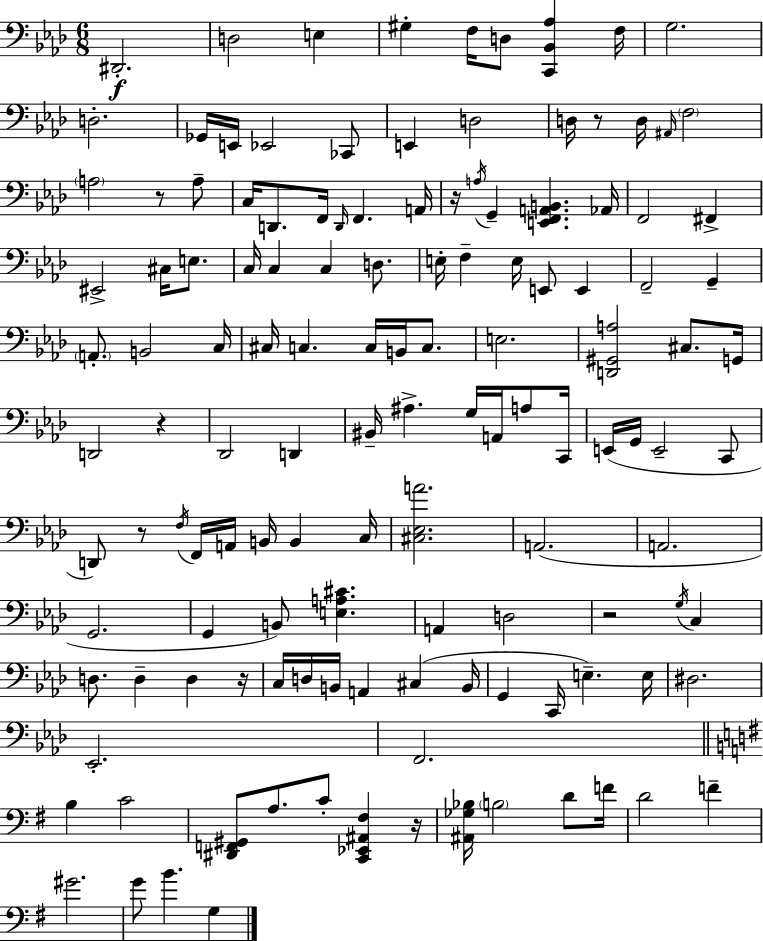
D#2/h. D3/h E3/q G#3/q F3/s D3/e [C2,Bb2,Ab3]/q F3/s G3/h. D3/h. Gb2/s E2/s Eb2/h Cb2/e E2/q D3/h D3/s R/e D3/s {A#2/s} F3/h A3/h R/e A3/e C3/s D2/e. F2/s {D2/s} F2/q. A2/s R/s {A3/s} G2/q [E2,F2,A2,B2]/q. Ab2/s F2/h F#2/q E#2/h C#3/s E3/e. C3/s C3/q C3/q D3/e. E3/s F3/q E3/s E2/e E2/q F2/h G2/q A2/e. B2/h C3/s C#3/s C3/q. C3/s B2/s C3/e. E3/h. [D2,G#2,A3]/h C#3/e. G2/s D2/h R/q Db2/h D2/q B#2/s A#3/q. G3/s A2/s A3/e C2/s E2/s G2/s E2/h C2/e D2/e R/e {F3/s} F2/s A2/s B2/s B2/q C3/s [C#3,Eb3,A4]/h. A2/h. A2/h. G2/h. G2/q B2/e [E3,A3,C#4]/q. A2/q D3/h R/h {G3/s} C3/q D3/e. D3/q D3/q R/s C3/s D3/s B2/s A2/q C#3/q B2/s G2/q C2/s E3/q. E3/s D#3/h. Eb2/h. F2/h. B3/q C4/h [D#2,F2,G#2]/e A3/e. C4/e [C2,Eb2,A#2,F#3]/q R/s [A#2,Gb3,Bb3]/s B3/h D4/e F4/s D4/h F4/q G#4/h. G4/e B4/q. G3/q